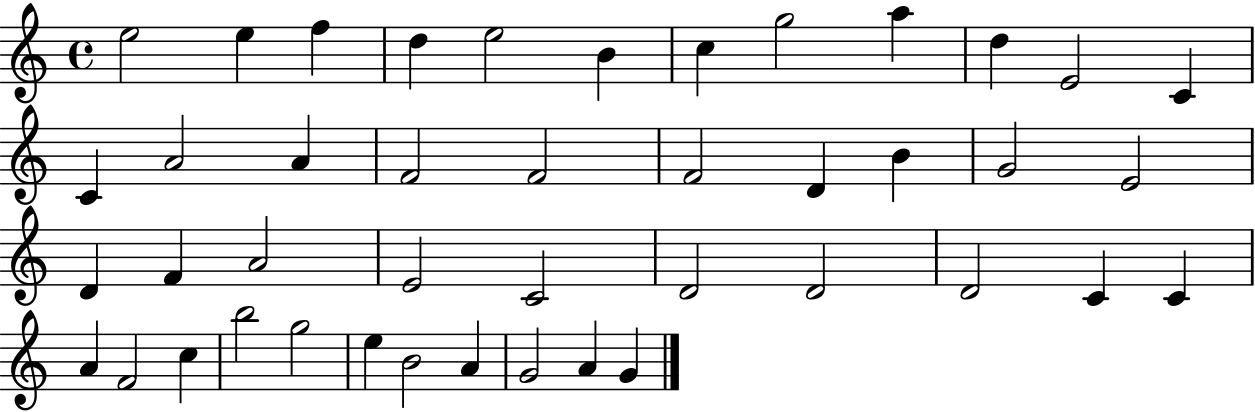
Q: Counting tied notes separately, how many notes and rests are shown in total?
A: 43